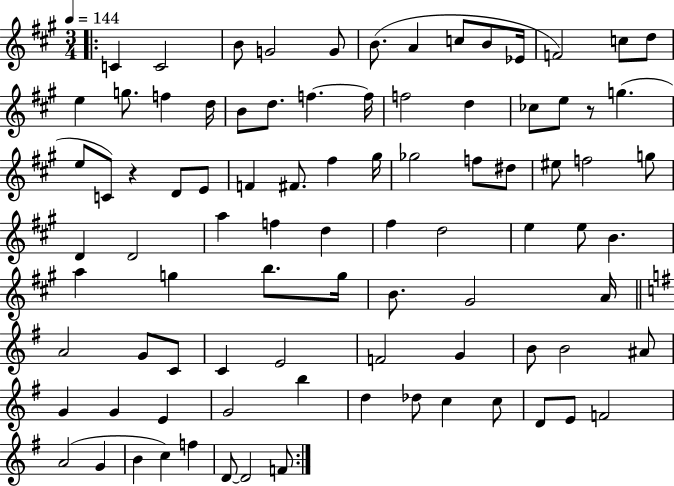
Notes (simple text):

C4/q C4/h B4/e G4/h G4/e B4/e. A4/q C5/e B4/e Eb4/s F4/h C5/e D5/e E5/q G5/e. F5/q D5/s B4/e D5/e. F5/q. F5/s F5/h D5/q Cb5/e E5/e R/e G5/q. E5/e C4/e R/q D4/e E4/e F4/q F#4/e. F#5/q G#5/s Gb5/h F5/e D#5/e E#5/e F5/h G5/e D4/q D4/h A5/q F5/q D5/q F#5/q D5/h E5/q E5/e B4/q. A5/q G5/q B5/e. G5/s B4/e. G#4/h A4/s A4/h G4/e C4/e C4/q E4/h F4/h G4/q B4/e B4/h A#4/e G4/q G4/q E4/q G4/h B5/q D5/q Db5/e C5/q C5/e D4/e E4/e F4/h A4/h G4/q B4/q C5/q F5/q D4/e D4/h F4/e